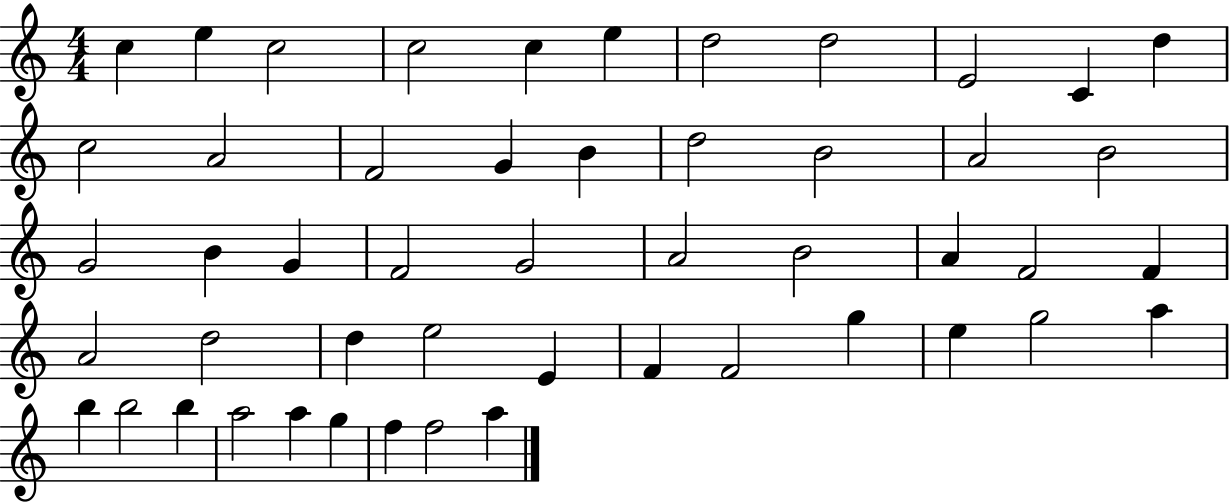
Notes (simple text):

C5/q E5/q C5/h C5/h C5/q E5/q D5/h D5/h E4/h C4/q D5/q C5/h A4/h F4/h G4/q B4/q D5/h B4/h A4/h B4/h G4/h B4/q G4/q F4/h G4/h A4/h B4/h A4/q F4/h F4/q A4/h D5/h D5/q E5/h E4/q F4/q F4/h G5/q E5/q G5/h A5/q B5/q B5/h B5/q A5/h A5/q G5/q F5/q F5/h A5/q